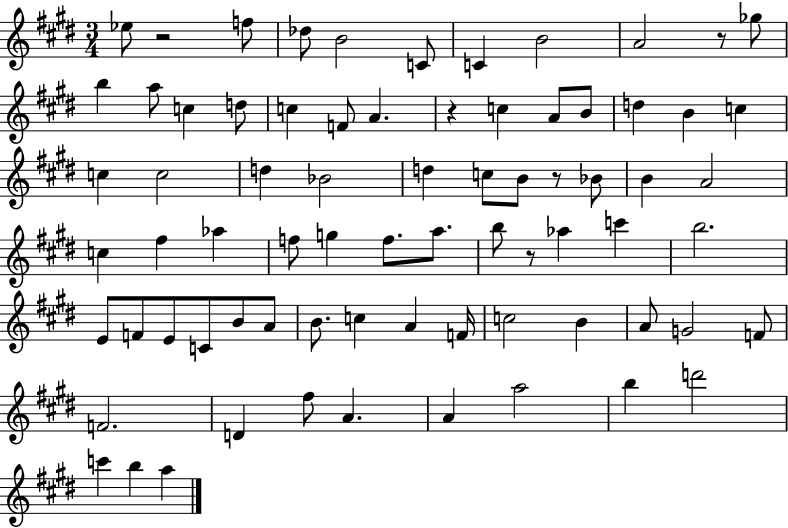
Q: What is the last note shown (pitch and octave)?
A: A5